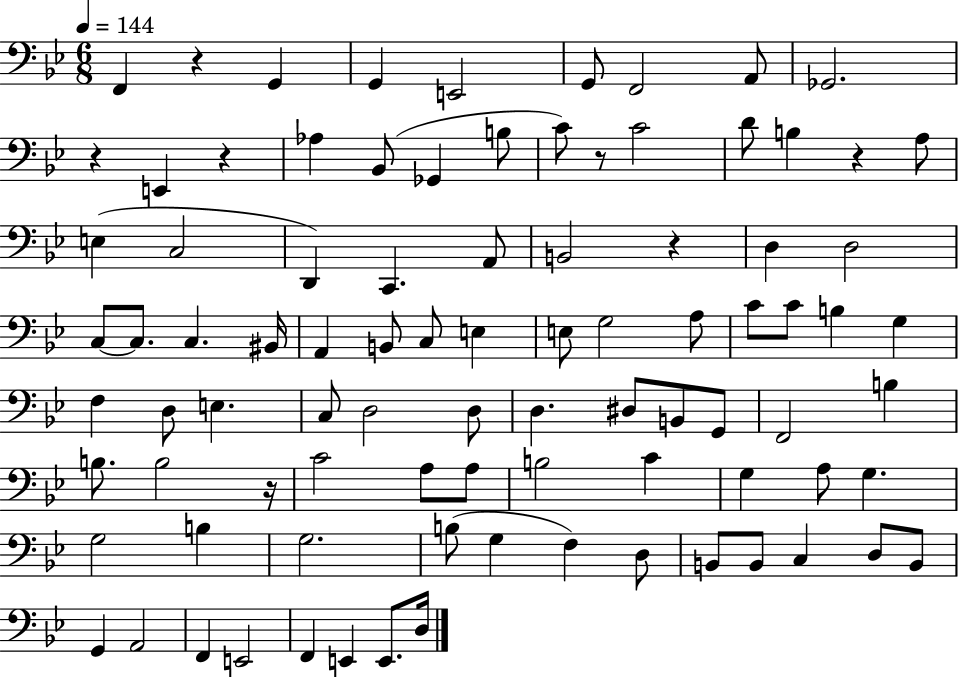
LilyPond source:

{
  \clef bass
  \numericTimeSignature
  \time 6/8
  \key bes \major
  \tempo 4 = 144
  f,4 r4 g,4 | g,4 e,2 | g,8 f,2 a,8 | ges,2. | \break r4 e,4 r4 | aes4 bes,8( ges,4 b8 | c'8) r8 c'2 | d'8 b4 r4 a8 | \break e4( c2 | d,4) c,4. a,8 | b,2 r4 | d4 d2 | \break c8~ c8. c4. bis,16 | a,4 b,8 c8 e4 | e8 g2 a8 | c'8 c'8 b4 g4 | \break f4 d8 e4. | c8 d2 d8 | d4. dis8 b,8 g,8 | f,2 b4 | \break b8. b2 r16 | c'2 a8 a8 | b2 c'4 | g4 a8 g4. | \break g2 b4 | g2. | b8( g4 f4) d8 | b,8 b,8 c4 d8 b,8 | \break g,4 a,2 | f,4 e,2 | f,4 e,4 e,8. d16 | \bar "|."
}